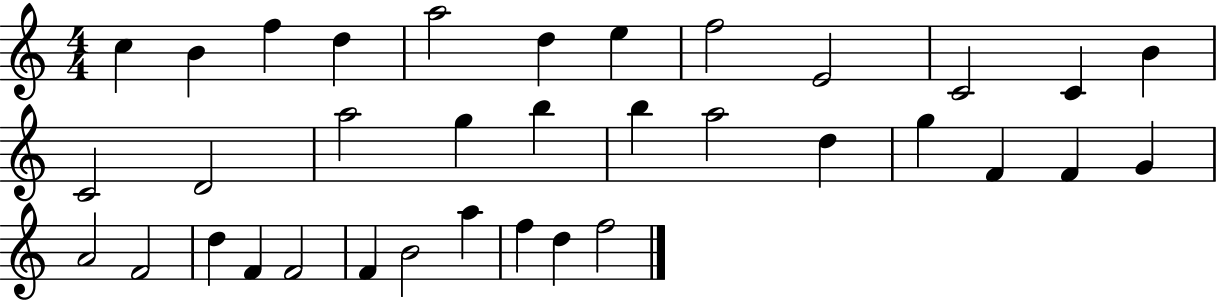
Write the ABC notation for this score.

X:1
T:
M:4/4
L:1/8
K:C
c2 B2 f2 d2 | a4 d2 e2 | f4 E4 | C4 C2 B2 |
C4 D4 | a4 g2 b2 | b2 a4 d2 | g2 F2 F2 G2 |
A4 F4 | d2 F2 F4 | F2 B4 a2 | f2 d2 f4 |]